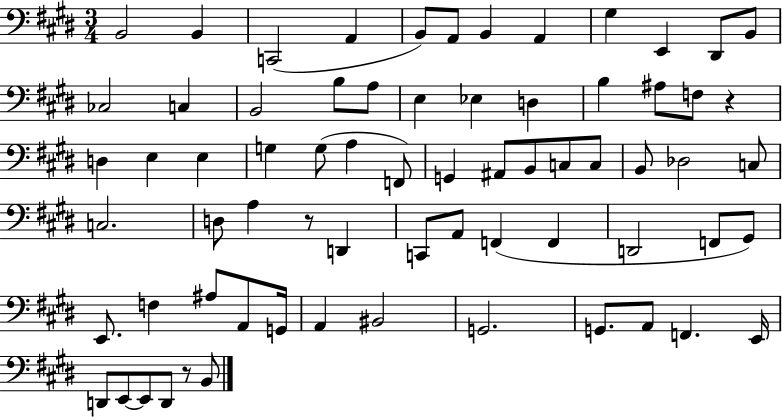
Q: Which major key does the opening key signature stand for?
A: E major